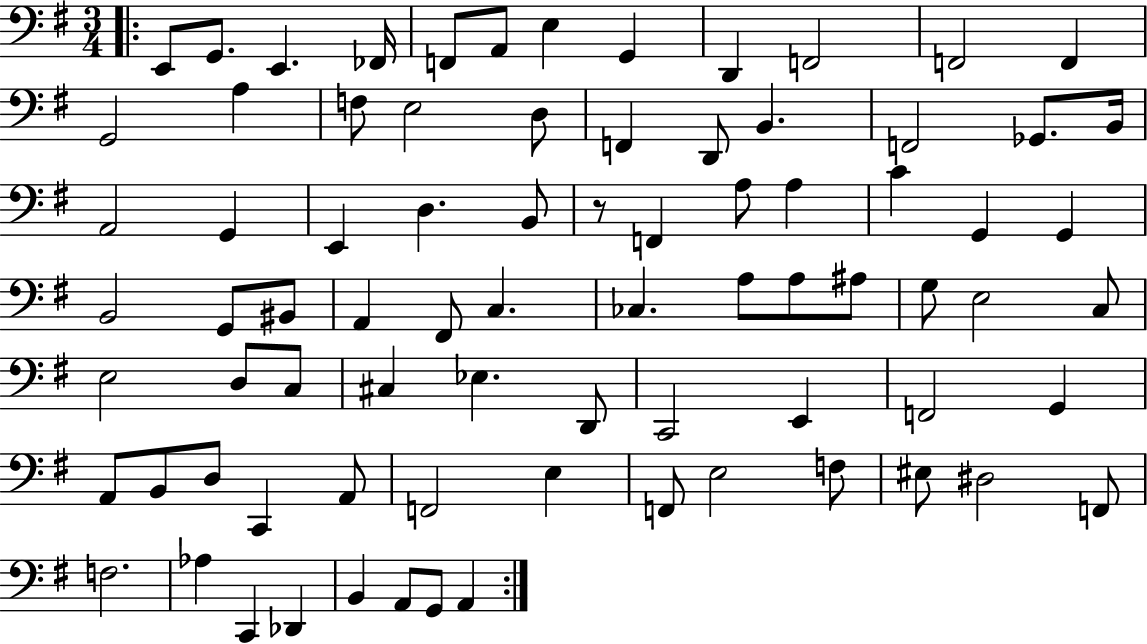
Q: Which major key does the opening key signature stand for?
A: G major